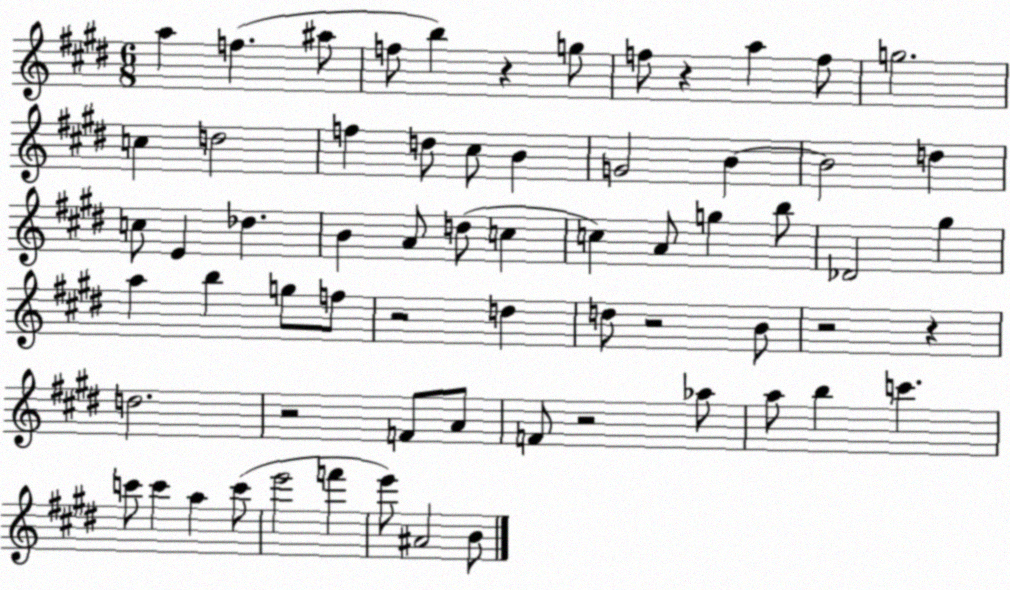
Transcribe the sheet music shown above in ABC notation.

X:1
T:
M:6/8
L:1/8
K:E
a2 (=f3 ^a | =f b2) z2 =g | =f z2 a2 =f | =g6 |
=c2 =d4 | =f2 =d c B2 | =G4 B2- | B4 =d2 |
=c E2 _d3 | B2 A (=d =c2 | =c2) A =g2 b | _D4 g2 |
a2 b2 =g =f | z4 =d2 | =d z4 B | z4 z2 |
=d6 | z4 =F A | =F z4 _a | a b2 =c'3 |
=c' =c'2 a2 (=c' | e'4 =f'2 | e') ^A4 B |]